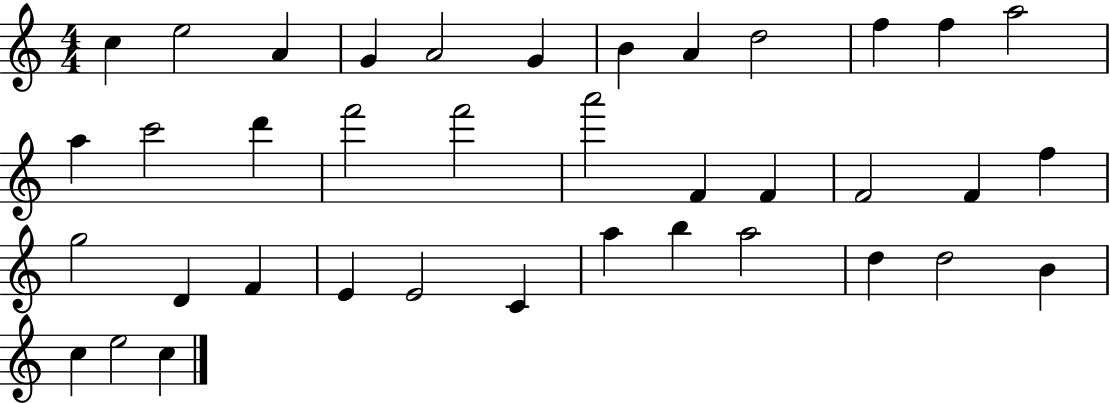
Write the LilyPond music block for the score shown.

{
  \clef treble
  \numericTimeSignature
  \time 4/4
  \key c \major
  c''4 e''2 a'4 | g'4 a'2 g'4 | b'4 a'4 d''2 | f''4 f''4 a''2 | \break a''4 c'''2 d'''4 | f'''2 f'''2 | a'''2 f'4 f'4 | f'2 f'4 f''4 | \break g''2 d'4 f'4 | e'4 e'2 c'4 | a''4 b''4 a''2 | d''4 d''2 b'4 | \break c''4 e''2 c''4 | \bar "|."
}